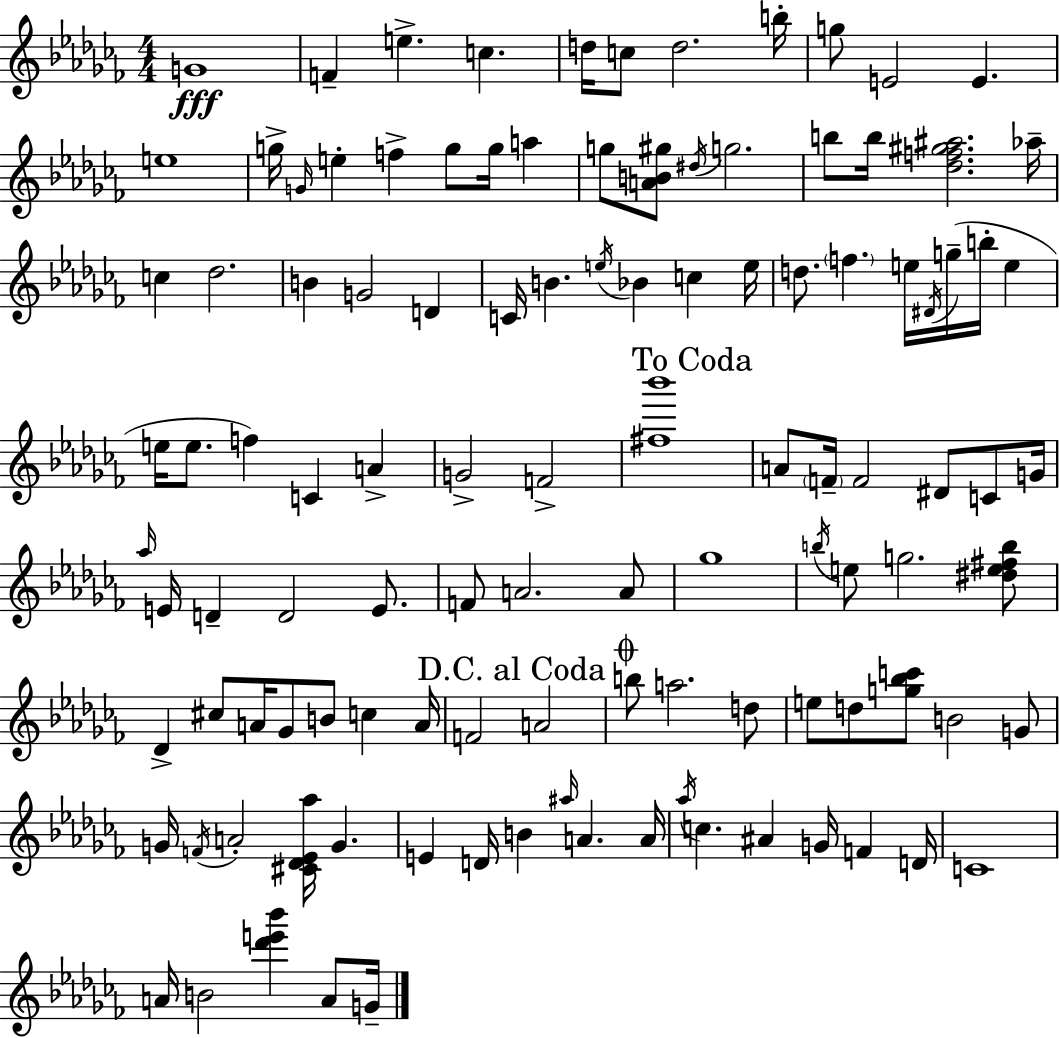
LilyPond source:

{
  \clef treble
  \numericTimeSignature
  \time 4/4
  \key aes \minor
  g'1\fff | f'4-- e''4.-> c''4. | d''16 c''8 d''2. b''16-. | g''8 e'2 e'4. | \break e''1 | g''16-> \grace { g'16 } e''4-. f''4-> g''8 g''16 a''4 | g''8 <a' b' gis''>8 \acciaccatura { dis''16 } g''2. | b''8 b''16 <des'' f'' gis'' ais''>2. aes''16-- | \break c''4 des''2. | b'4 g'2 d'4 | c'16 b'4. \acciaccatura { e''16 } bes'4 c''4 e''16 | d''8. \parenthesize f''4. e''16 \acciaccatura { dis'16 } g''16--( b''16-. e''4 | \break e''16 e''8. f''4) c'4 a'4-> | g'2-> f'2-> | <fis'' bes'''>1 | \once \override Score.RehearsalMark.break-visibility = #begin-of-line-invisible \once \override Score.RehearsalMark.self-alignment-X = #RIGHT \mark "To Coda" a'8 \parenthesize f'16-- f'2 dis'8 c'8 g'16 | \break \grace { aes''16 } e'16 d'4-- d'2 e'8. | f'8 a'2. a'8 | ges''1 | \acciaccatura { b''16 } e''8 g''2. <dis'' e'' fis'' b''>8 | \break des'4-> cis''8 a'16 ges'8 b'8 c''4 a'16 | f'2 a'2 | \once \override Score.RehearsalMark.break-visibility = #begin-of-line-invisible \once \override Score.RehearsalMark.self-alignment-X = #RIGHT \mark "D.C. al Coda" <>^\markup { \musicglyph "scripts.coda" } b''8 a''2. d''8 | e''8 d''8 <g'' bes'' c'''>8 b'2 g'8 | \break g'16 \acciaccatura { f'16 } a'2-. <cis' des' ees' aes''>16 g'4. | e'4 d'16 b'4 \grace { ais''16 } a'4. a'16 | \acciaccatura { aes''16 } c''4. ais'4 g'16 f'4 d'16 | c'1 | \break a'16 b'2 <des''' e''' bes'''>4 a'8 g'16-- | \bar "|."
}